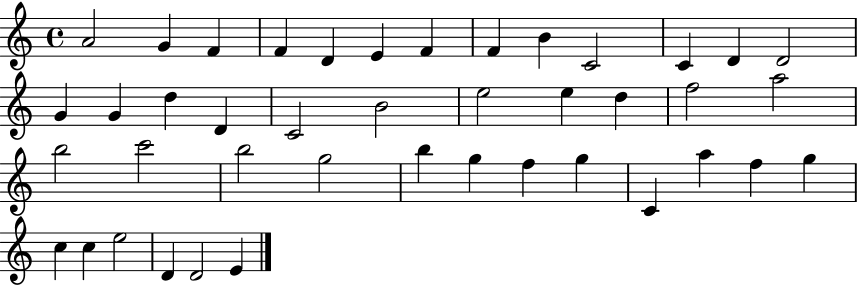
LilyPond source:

{
  \clef treble
  \time 4/4
  \defaultTimeSignature
  \key c \major
  a'2 g'4 f'4 | f'4 d'4 e'4 f'4 | f'4 b'4 c'2 | c'4 d'4 d'2 | \break g'4 g'4 d''4 d'4 | c'2 b'2 | e''2 e''4 d''4 | f''2 a''2 | \break b''2 c'''2 | b''2 g''2 | b''4 g''4 f''4 g''4 | c'4 a''4 f''4 g''4 | \break c''4 c''4 e''2 | d'4 d'2 e'4 | \bar "|."
}